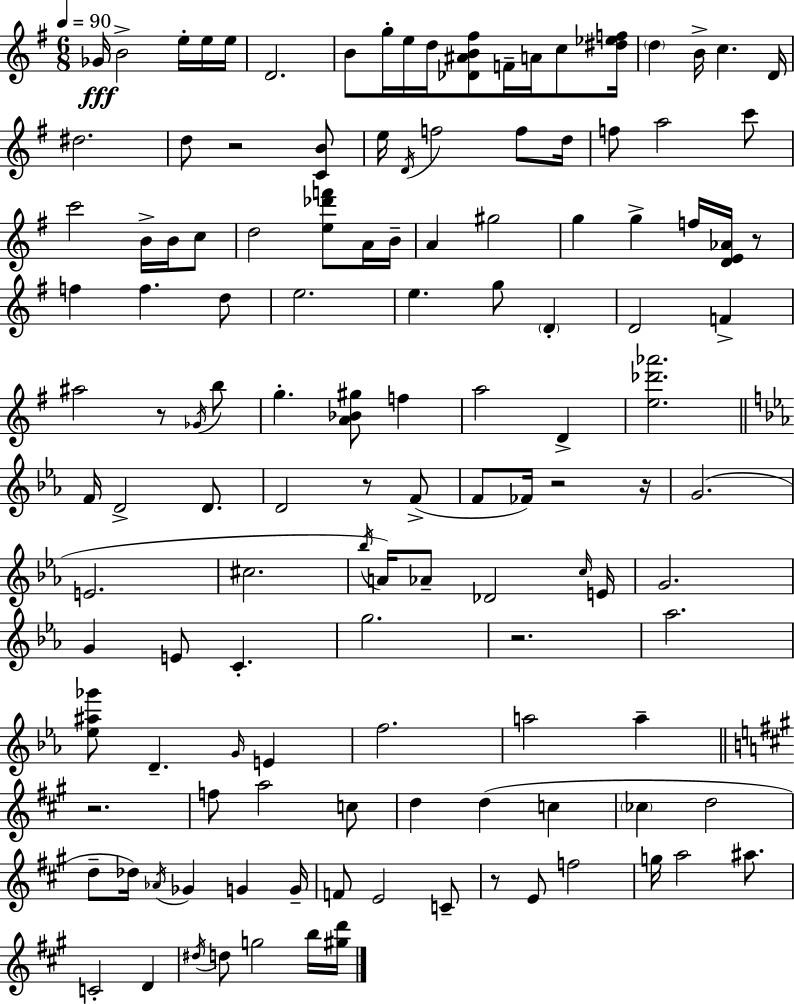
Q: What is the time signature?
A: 6/8